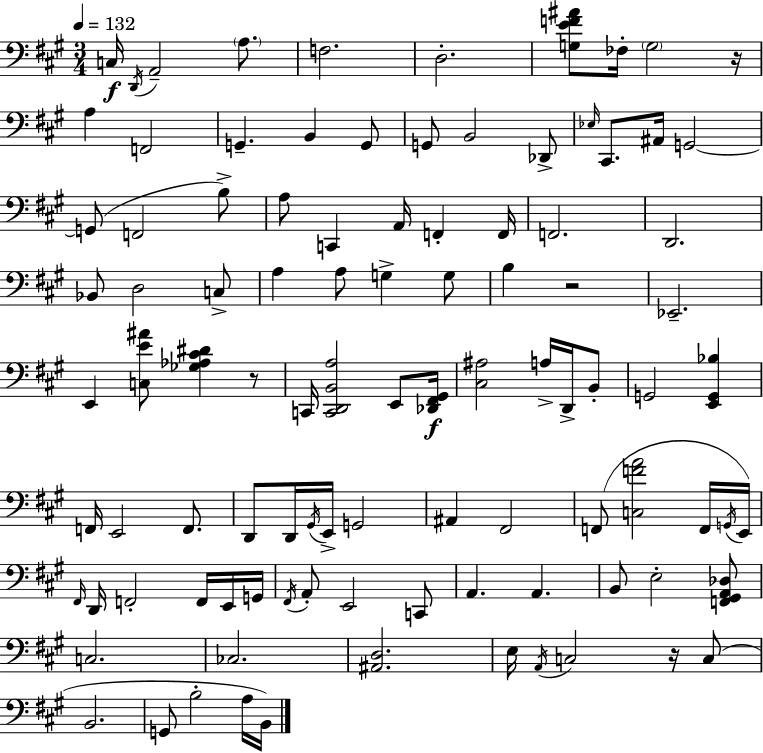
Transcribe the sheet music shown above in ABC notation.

X:1
T:
M:3/4
L:1/8
Q:1/4=132
K:A clef=bass
!f!=C,/2 {/D,,/2} !tenuto!A,,4 A,3/2 | =F,6 | .D,6 | [=G,E=F^A] ._F,/2 =G,4 z/2 |
A,2 =F,,4 | !tenuto!=G,,3 B,,2 =G,, | =G,, B,,4 !accent!_D,, | {_E,/2} C,,3/2 ^A,,/2 =G,,4- |
(=G,, =F,,4 !accent!B,) | A, =C,,2 A,,/2 .=F,,2 =F,,/2 | =F,,6 | D,,6 |
_B,, D,4 !accent!=C, | A,2 A, !accent!=G,2 =G, | B,2 z4 | !tenuto!_E,,6 |
E,,2 [=C,E^A] [_G,_A,^C^D]2 z | =C,,/2 [=C,,D,,B,,A,]4 E,, !f![_D,,F,,G,,]/2 | [C,^A,]4 !accent!=A,/2 !accent!D,,/2 .B,, | =G,,4 [E,,=G,,_B,]2 |
=F,,/2 E,,4 =F,,3/2 | D,, D,,/2 {/G,,/2} !accent!E,,/2 =G,,4 | ^A,,2 F,,4 | (=F,, [=C,=FA]4 =F,,/2 {/=G,,/2} E,,/2) |
{F,,/2} D,,/2 .=F,,4 =F,,/2 E,,/2 =G,,/2 | {/F,,/2} .A,, E,,4 =C,, | A,,3 A,,3 | B,, .E,4 [=F,,G,,A,,_D,] |
=C,6 | _C,6 | [^A,,D,]6 | E,/2 {/A,,/2} =C,4 z/2 (=C, |
B,,6 | =G,, .B,4 A,/2 B,,/2) |]